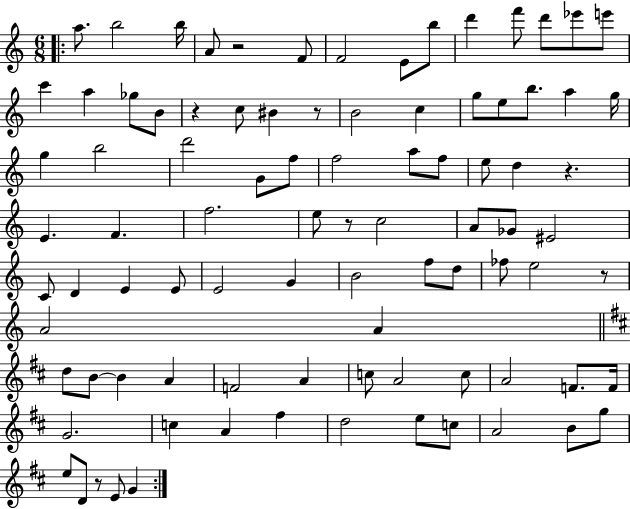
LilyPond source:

{
  \clef treble
  \numericTimeSignature
  \time 6/8
  \key c \major
  \repeat volta 2 { \bar ".|:" a''8. b''2 b''16 | a'8 r2 f'8 | f'2 e'8 b''8 | d'''4 f'''8 d'''8 ees'''8 e'''8 | \break c'''4 a''4 ges''8 b'8 | r4 c''8 bis'4 r8 | b'2 c''4 | g''8 e''8 b''8. a''4 g''16 | \break g''4 b''2 | d'''2 g'8 f''8 | f''2 a''8 f''8 | e''8 d''4 r4. | \break e'4. f'4. | f''2. | e''8 r8 c''2 | a'8 ges'8 eis'2 | \break c'8 d'4 e'4 e'8 | e'2 g'4 | b'2 f''8 d''8 | fes''8 e''2 r8 | \break a'2 a'4 | \bar "||" \break \key b \minor d''8 b'8~ b'4 a'4 | f'2 a'4 | c''8 a'2 c''8 | a'2 f'8. f'16 | \break g'2. | c''4 a'4 fis''4 | d''2 e''8 c''8 | a'2 b'8 g''8 | \break e''8 d'8 r8 e'8 g'4 | }
}